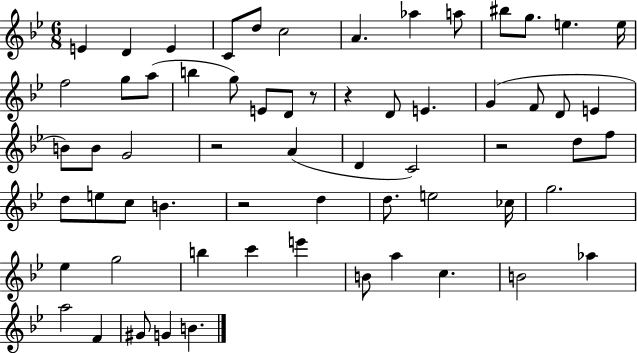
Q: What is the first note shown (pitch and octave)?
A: E4